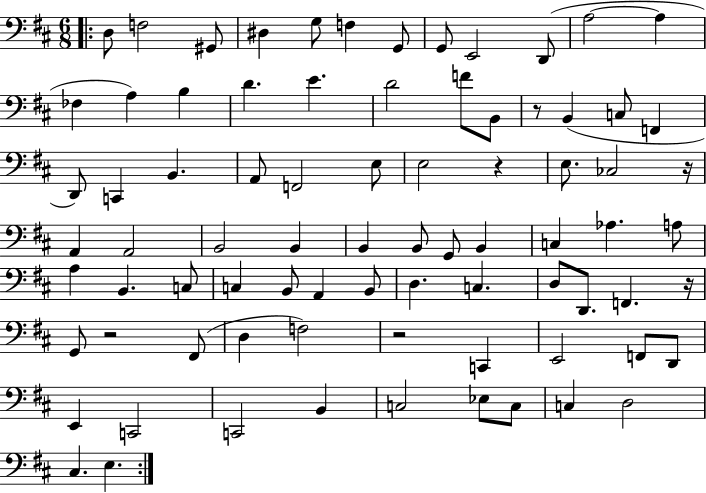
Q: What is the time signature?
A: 6/8